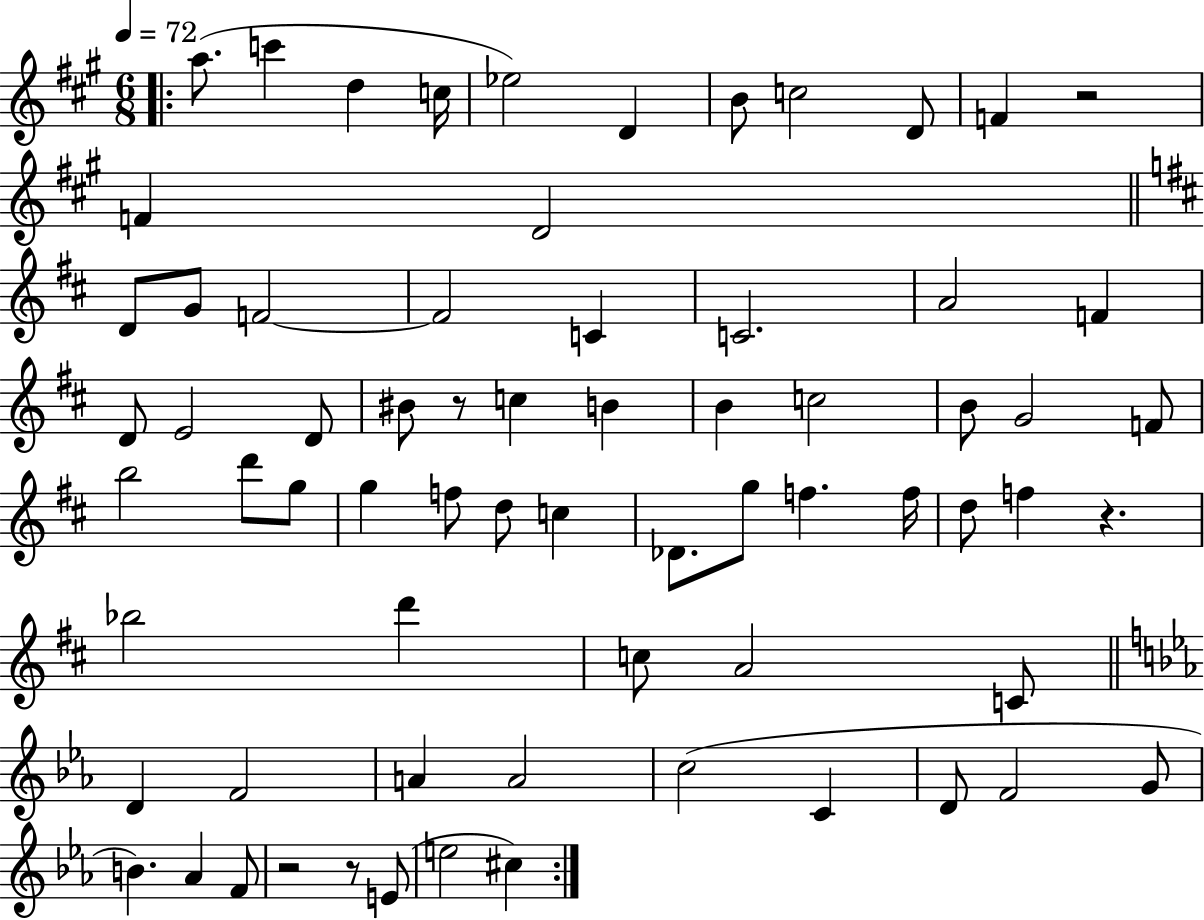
{
  \clef treble
  \numericTimeSignature
  \time 6/8
  \key a \major
  \tempo 4 = 72
  \repeat volta 2 { \bar ".|:" a''8.( c'''4 d''4 c''16 | ees''2) d'4 | b'8 c''2 d'8 | f'4 r2 | \break f'4 d'2 | \bar "||" \break \key d \major d'8 g'8 f'2~ | f'2 c'4 | c'2. | a'2 f'4 | \break d'8 e'2 d'8 | bis'8 r8 c''4 b'4 | b'4 c''2 | b'8 g'2 f'8 | \break b''2 d'''8 g''8 | g''4 f''8 d''8 c''4 | des'8. g''8 f''4. f''16 | d''8 f''4 r4. | \break bes''2 d'''4 | c''8 a'2 c'8 | \bar "||" \break \key ees \major d'4 f'2 | a'4 a'2 | c''2( c'4 | d'8 f'2 g'8 | \break b'4.) aes'4 f'8 | r2 r8 e'8( | e''2 cis''4) | }
}